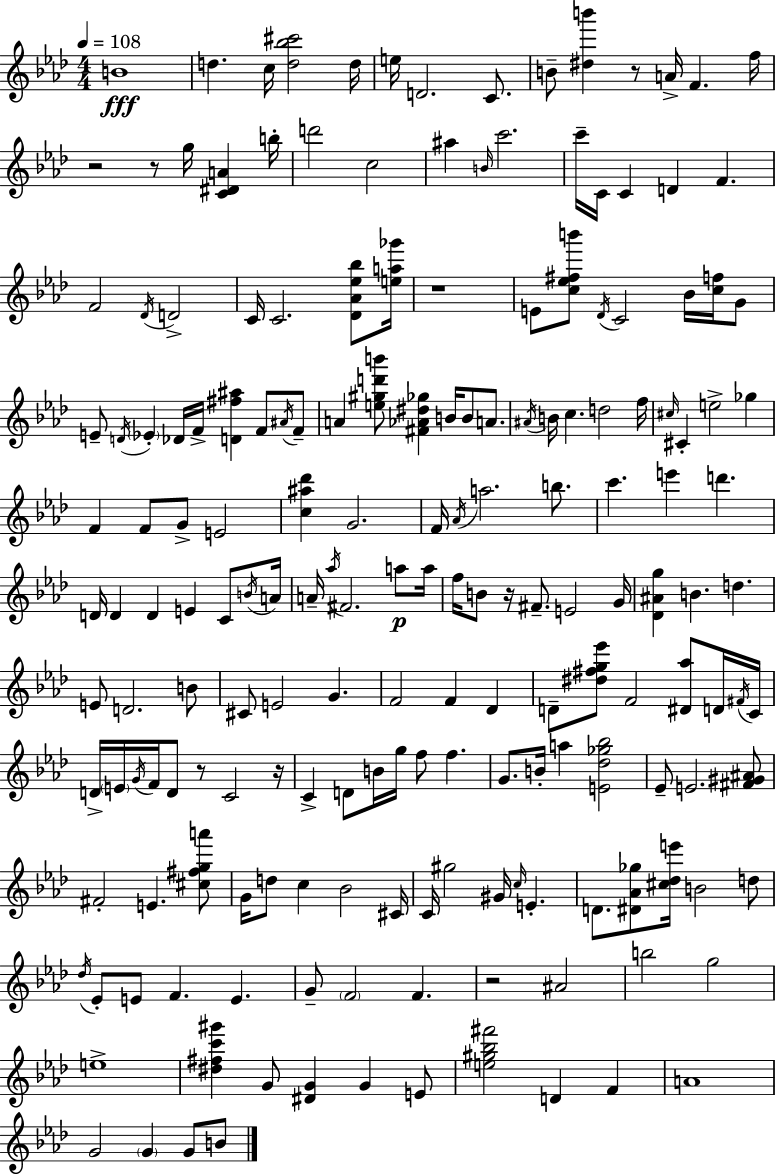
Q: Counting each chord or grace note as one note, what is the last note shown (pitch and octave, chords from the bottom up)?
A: B4